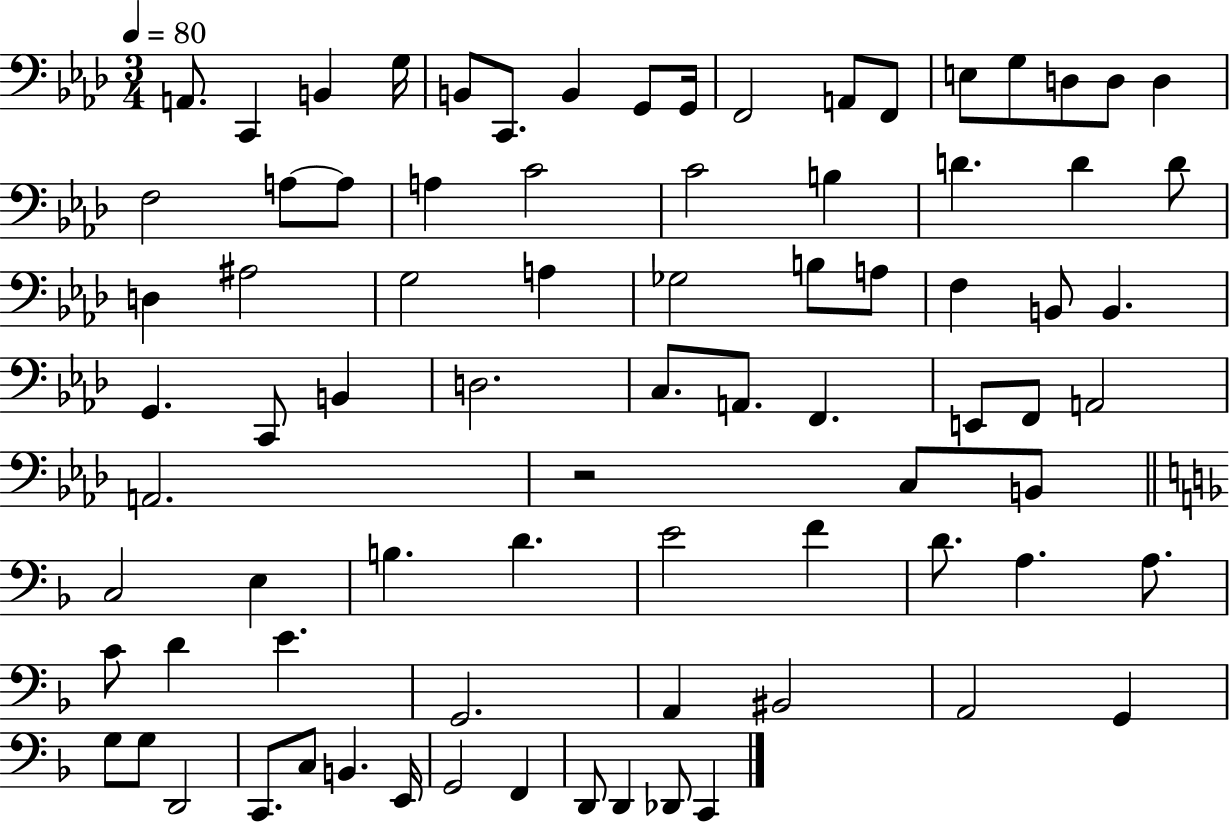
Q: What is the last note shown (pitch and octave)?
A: C2